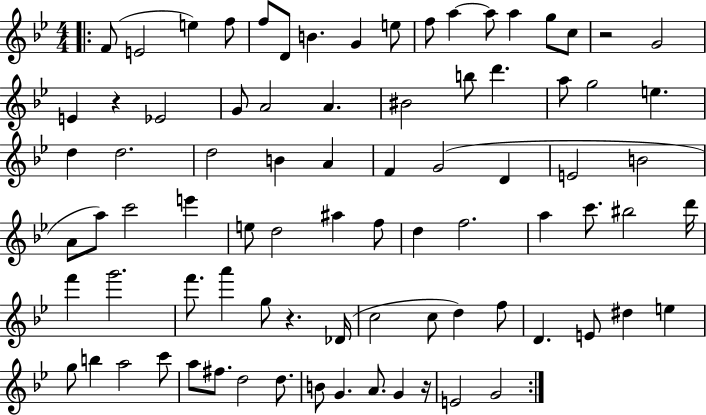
F4/e E4/h E5/q F5/e F5/e D4/e B4/q. G4/q E5/e F5/e A5/q A5/e A5/q G5/e C5/e R/h G4/h E4/q R/q Eb4/h G4/e A4/h A4/q. B#4/h B5/e D6/q. A5/e G5/h E5/q. D5/q D5/h. D5/h B4/q A4/q F4/q G4/h D4/q E4/h B4/h A4/e A5/e C6/h E6/q E5/e D5/h A#5/q F5/e D5/q F5/h. A5/q C6/e. B#5/h D6/s F6/q G6/h. F6/e. A6/q G5/e R/q. Db4/s C5/h C5/e D5/q F5/e D4/q. E4/e D#5/q E5/q G5/e B5/q A5/h C6/e A5/e F#5/e. D5/h D5/e. B4/e G4/q. A4/e. G4/q R/s E4/h G4/h